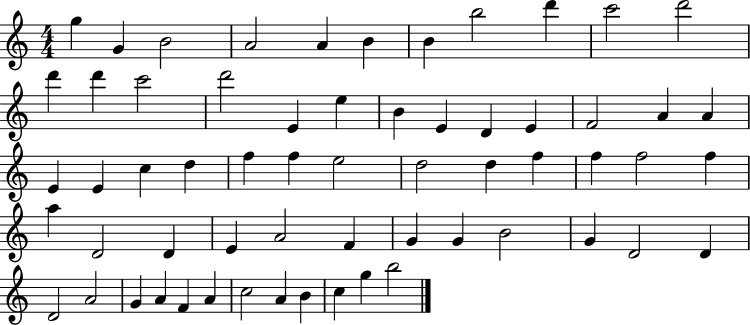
X:1
T:
M:4/4
L:1/8
K:C
g2 G2 B4 | A4 A2 B2 | B2 b4 d'2 | c'4 d'4 |
d'2 d'2 c'4 | d'4 E2 e2 | B2 E2 D2 E2 | F4 A2 A2 |
E2 E2 c2 d2 | f2 f2 e4 | d4 d2 f2 | f2 f4 f2 |
a2 D4 D2 | E2 A4 F2 | G2 G2 B4 | G2 D4 D2 |
D4 A4 | G2 A2 F2 A2 | c4 A2 B2 | c2 g2 b4 |]